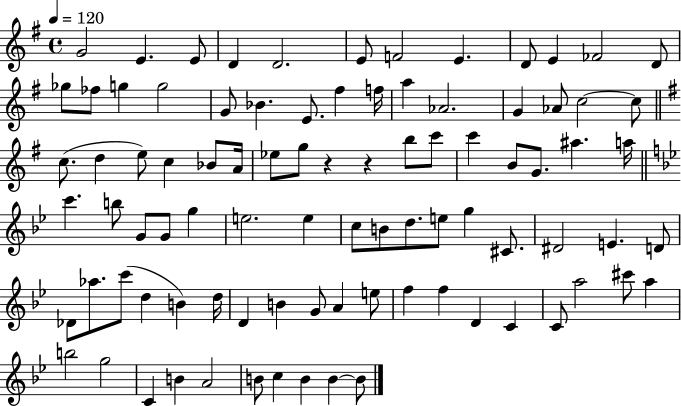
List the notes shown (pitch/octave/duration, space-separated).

G4/h E4/q. E4/e D4/q D4/h. E4/e F4/h E4/q. D4/e E4/q Fb4/h D4/e Gb5/e Fb5/e G5/q G5/h G4/e Bb4/q. E4/e. F#5/q F5/s A5/q Ab4/h. G4/q Ab4/e C5/h C5/e C5/e. D5/q E5/e C5/q Bb4/e A4/s Eb5/e G5/e R/q R/q B5/e C6/e C6/q B4/e G4/e. A#5/q. A5/s C6/q. B5/e G4/e G4/e G5/q E5/h. E5/q C5/e B4/e D5/e. E5/e G5/q C#4/e. D#4/h E4/q. D4/e Db4/e Ab5/e. C6/e D5/q B4/q D5/s D4/q B4/q G4/e A4/q E5/e F5/q F5/q D4/q C4/q C4/e A5/h C#6/e A5/q B5/h G5/h C4/q B4/q A4/h B4/e C5/q B4/q B4/q B4/e